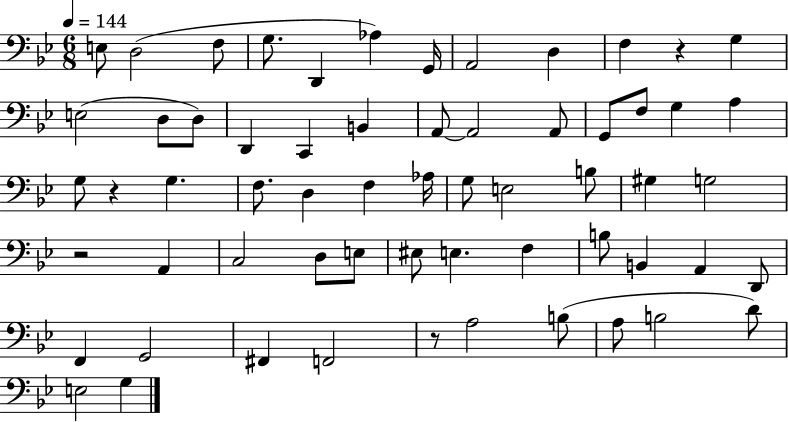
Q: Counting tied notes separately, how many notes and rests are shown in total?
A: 61